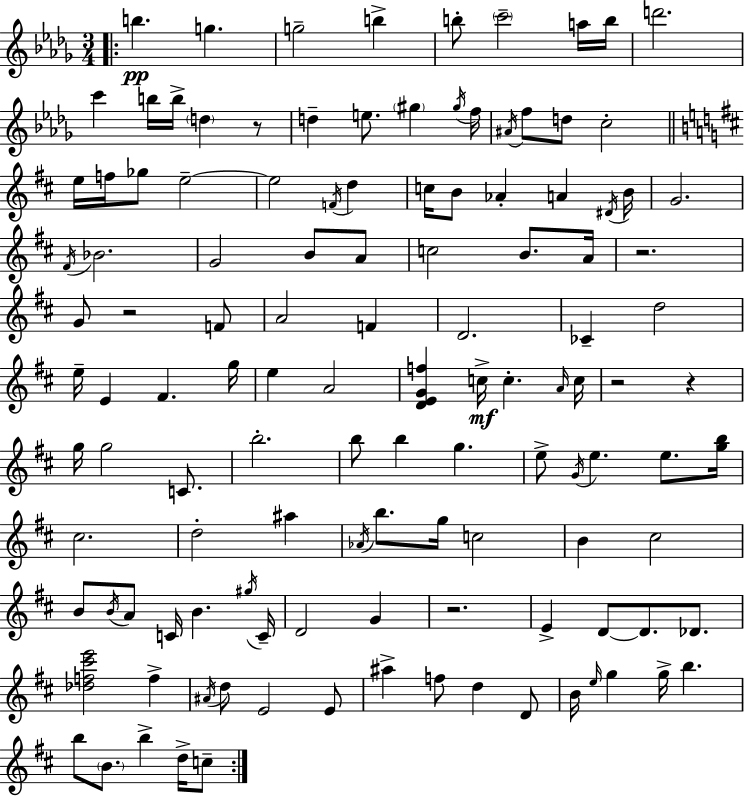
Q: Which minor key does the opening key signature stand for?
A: Bb minor